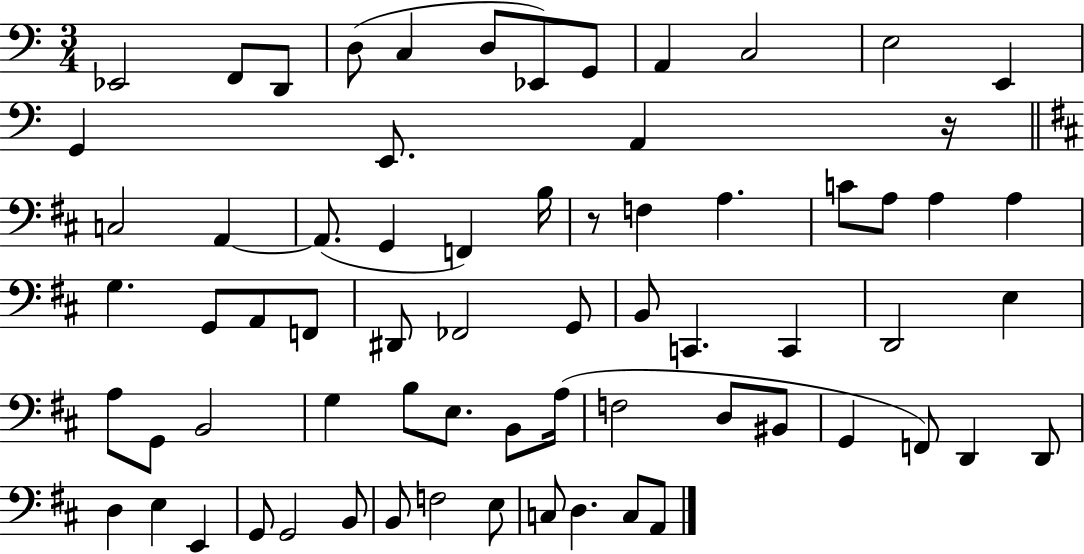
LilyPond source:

{
  \clef bass
  \numericTimeSignature
  \time 3/4
  \key c \major
  ees,2 f,8 d,8 | d8( c4 d8 ees,8) g,8 | a,4 c2 | e2 e,4 | \break g,4 e,8. a,4 r16 | \bar "||" \break \key d \major c2 a,4~ | a,8.( g,4 f,4) b16 | r8 f4 a4. | c'8 a8 a4 a4 | \break g4. g,8 a,8 f,8 | dis,8 fes,2 g,8 | b,8 c,4. c,4 | d,2 e4 | \break a8 g,8 b,2 | g4 b8 e8. b,8 a16( | f2 d8 bis,8 | g,4 f,8) d,4 d,8 | \break d4 e4 e,4 | g,8 g,2 b,8 | b,8 f2 e8 | c8 d4. c8 a,8 | \break \bar "|."
}